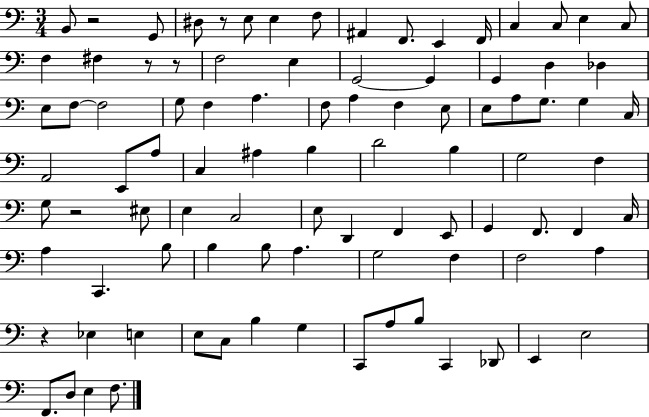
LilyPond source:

{
  \clef bass
  \numericTimeSignature
  \time 3/4
  \key c \major
  b,8 r2 g,8 | dis8 r8 e8 e4 f8 | ais,4 f,8. e,4 f,16 | c4 c8 e4 c8 | \break f4 fis4 r8 r8 | f2 e4 | g,2~ g,4 | g,4 d4 des4 | \break e8 f8~ f2 | g8 f4 a4. | f8 a4 f4 e8 | e8 a8 g8. g4 c16 | \break a,2 e,8 a8 | c4 ais4 b4 | d'2 b4 | g2 f4 | \break g8 r2 eis8 | e4 c2 | e8 d,4 f,4 e,8 | g,4 f,8. f,4 c16 | \break a4 c,4. b8 | b4 b8 a4. | g2 f4 | f2 a4 | \break r4 ees4 e4 | e8 c8 b4 g4 | c,8 a8 b8 c,4 des,8 | e,4 e2 | \break f,8. d8 e4 f8. | \bar "|."
}